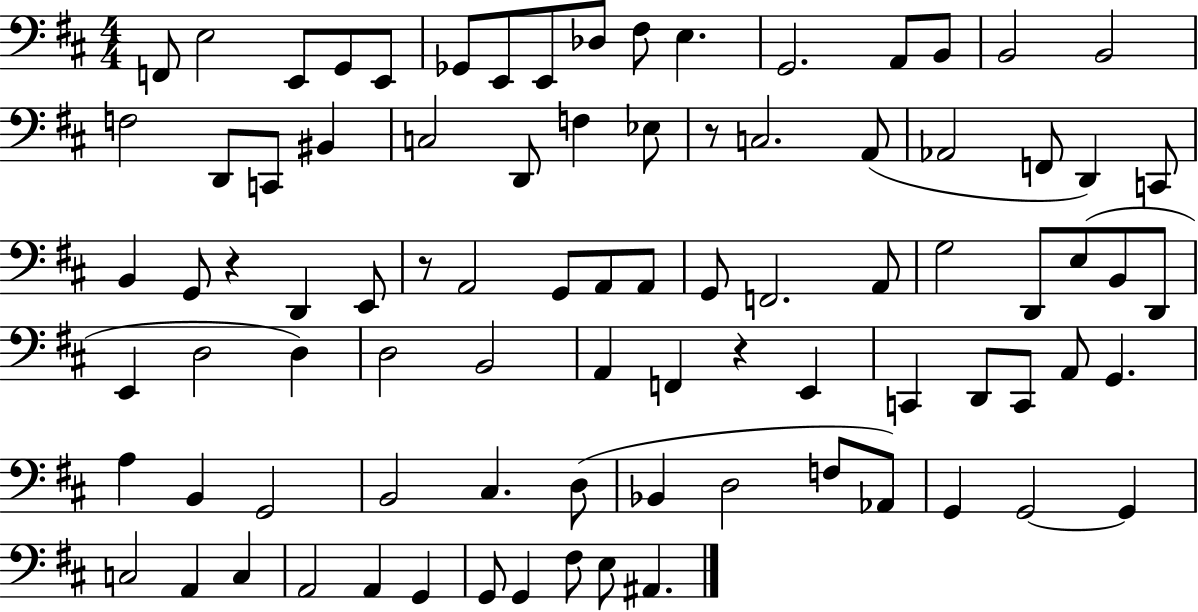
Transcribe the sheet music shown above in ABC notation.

X:1
T:
M:4/4
L:1/8
K:D clef=bass
=F,, E,4 E,, G,, E,, | _G,, E,, E,, _D, F, E,3 | G,,6 A,, B,, | B,,4 B,,4 |
=F,4 D,, =C,, ^B,,2 | =C,4 D,, =F,2 _E, | z =C,6 (A,, | _A,,4 =F,, D,,2) =C,, |
B,,2 G,, z2 D,,2 E,, | z A,,4 G,, A,, A,, | G,, =F,,6 A,, | G,4 D,, (E, B,, D,, |
E,,2 D,4 D,2) | D,4 B,,4 | A,,2 =F,,2 z2 E,,2 | =C,,2 D,, =C,, A,, G,,3 |
A,2 B,,2 G,,4 | B,,4 C,3 (D, | _B,,2 D,4 =F, _A,,) | G,,2 G,,4- G,,2 |
=C,4 A,,2 =C,2 | A,,4 A,,2 G,,2 | G,, G,,2 F, E, ^A,,3 |]